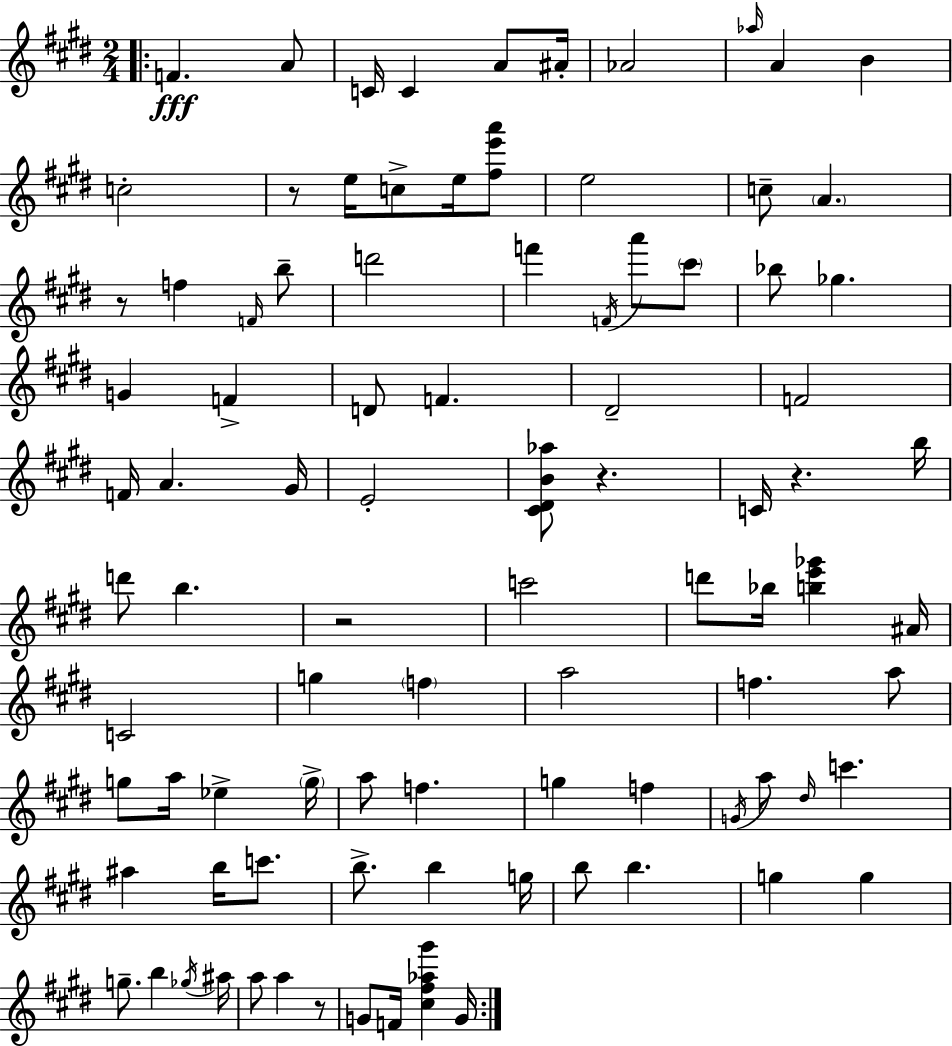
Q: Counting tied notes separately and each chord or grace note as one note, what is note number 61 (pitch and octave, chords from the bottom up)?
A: G5